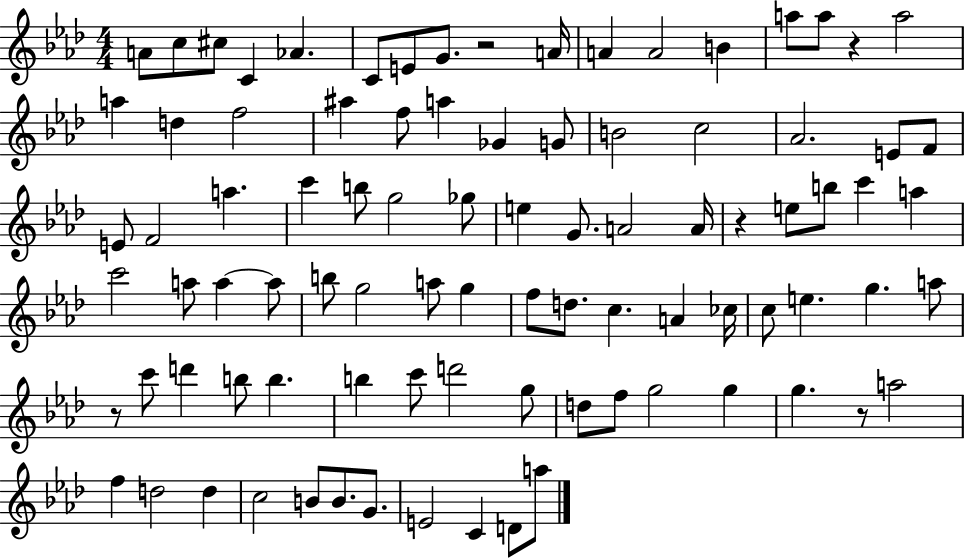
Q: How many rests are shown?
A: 5